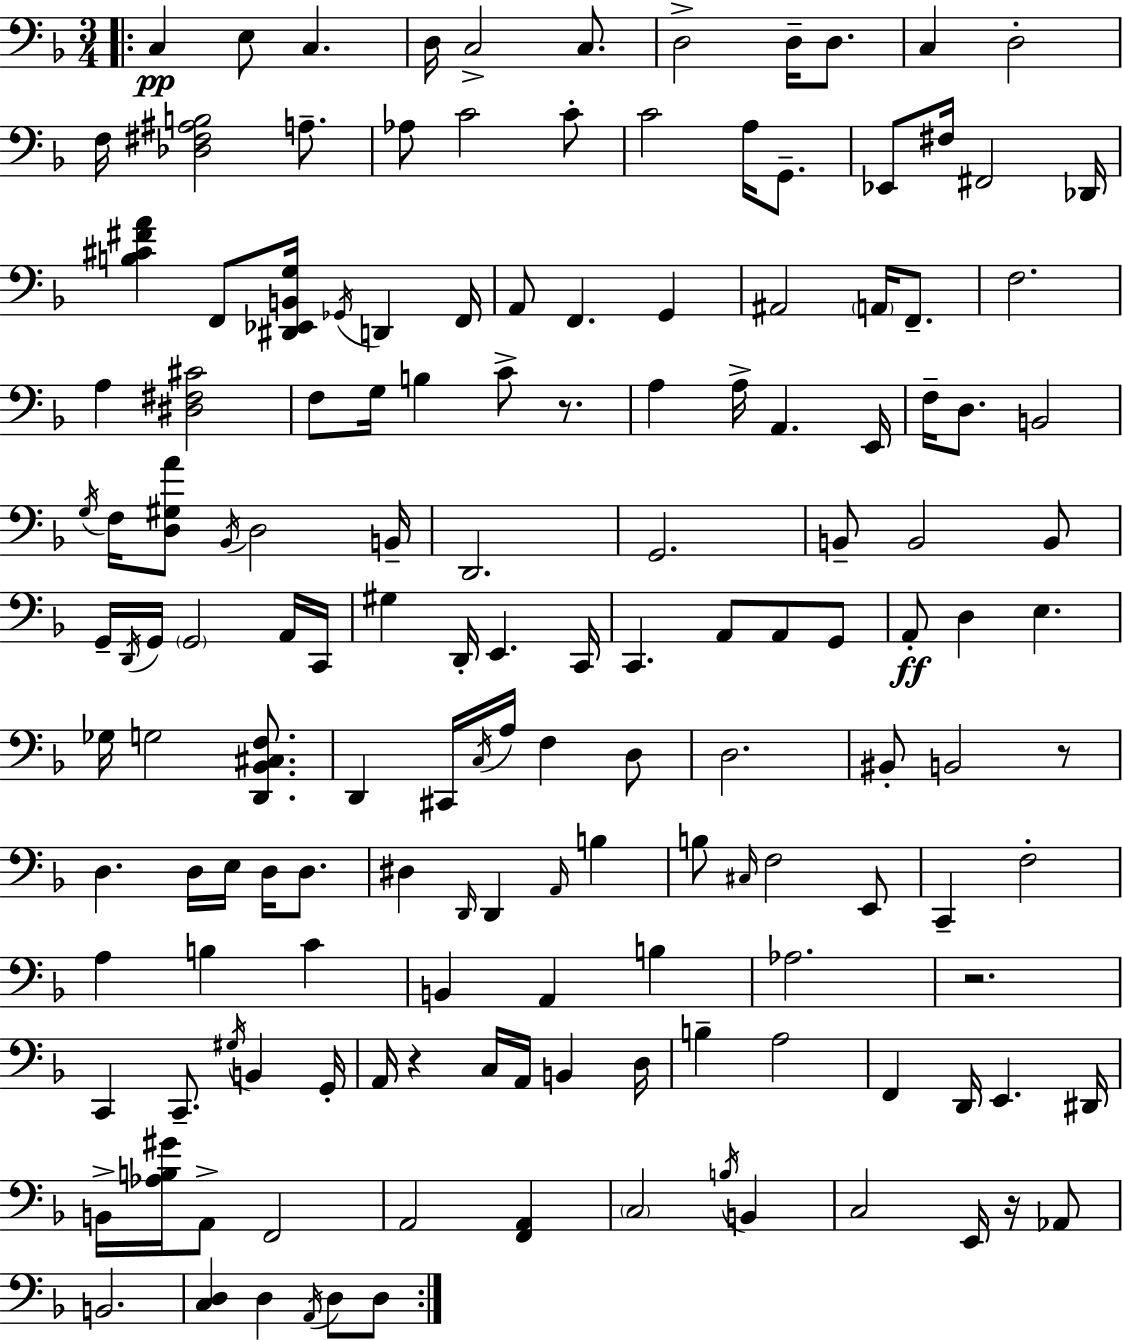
{
  \clef bass
  \numericTimeSignature
  \time 3/4
  \key d \minor
  \repeat volta 2 { \bar ".|:" c4\pp e8 c4. | d16 c2-> c8. | d2-> d16-- d8. | c4 d2-. | \break f16 <des fis ais b>2 a8.-- | aes8 c'2 c'8-. | c'2 a16 g,8.-- | ees,8 fis16 fis,2 des,16 | \break <b cis' fis' a'>4 f,8 <dis, ees, b, g>16 \acciaccatura { ges,16 } d,4 f,16 | a,8 f,4. g,4 | ais,2 \parenthesize a,16 f,8.-- | f2. | \break a4 <dis fis cis'>2 | f8 g16 b4 c'8-> r8. | a4 a16-> a,4. e,16 | f16-- d8. b,2 | \break \acciaccatura { g16 } f16 <d gis a'>8 \acciaccatura { bes,16 } d2 b,16-- | d,2. | g,2. | b,8-- b,2 b,8 | \break g,16-- \acciaccatura { d,16 } g,16 \parenthesize g,2 a,16 c,16 | gis4 d,16-. e,4. c,16 | c,4. a,8 a,8 g,8 | a,8-.\ff d4 e4. | \break ges16 g2 <d, bes, cis f>8. | d,4 cis,16 \acciaccatura { c16 } a16 f4 d8 | d2. | bis,8-. b,2 r8 | \break d4. d16 e16 d16 d8. | dis4 \grace { d,16 } d,4 \grace { a,16 } b4 | b8 \grace { cis16 } f2 e,8 | c,4-- f2-. | \break a4 b4 c'4 | b,4 a,4 b4 | aes2. | r2. | \break c,4 c,8.-- \acciaccatura { gis16 } b,4 g,16-. | a,16 r4 c16 a,16 b,4 d16 | b4-- a2 | f,4 d,16 e,4. dis,16 | \break b,16-> <aes b gis'>16 a,8-> f,2 | a,2 <f, a,>4 | \parenthesize c2 \acciaccatura { b16 } b,4 | c2 e,16 r16 aes,8 | \break b,2. | <c d>4 d4 \acciaccatura { a,16 } d8 d8 | }
}